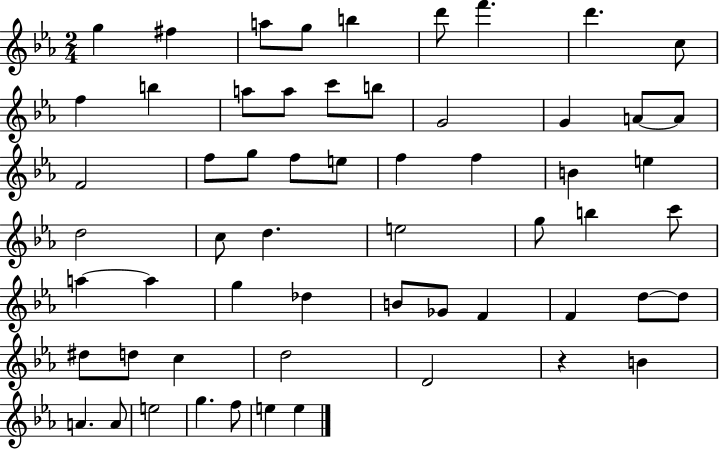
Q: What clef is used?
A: treble